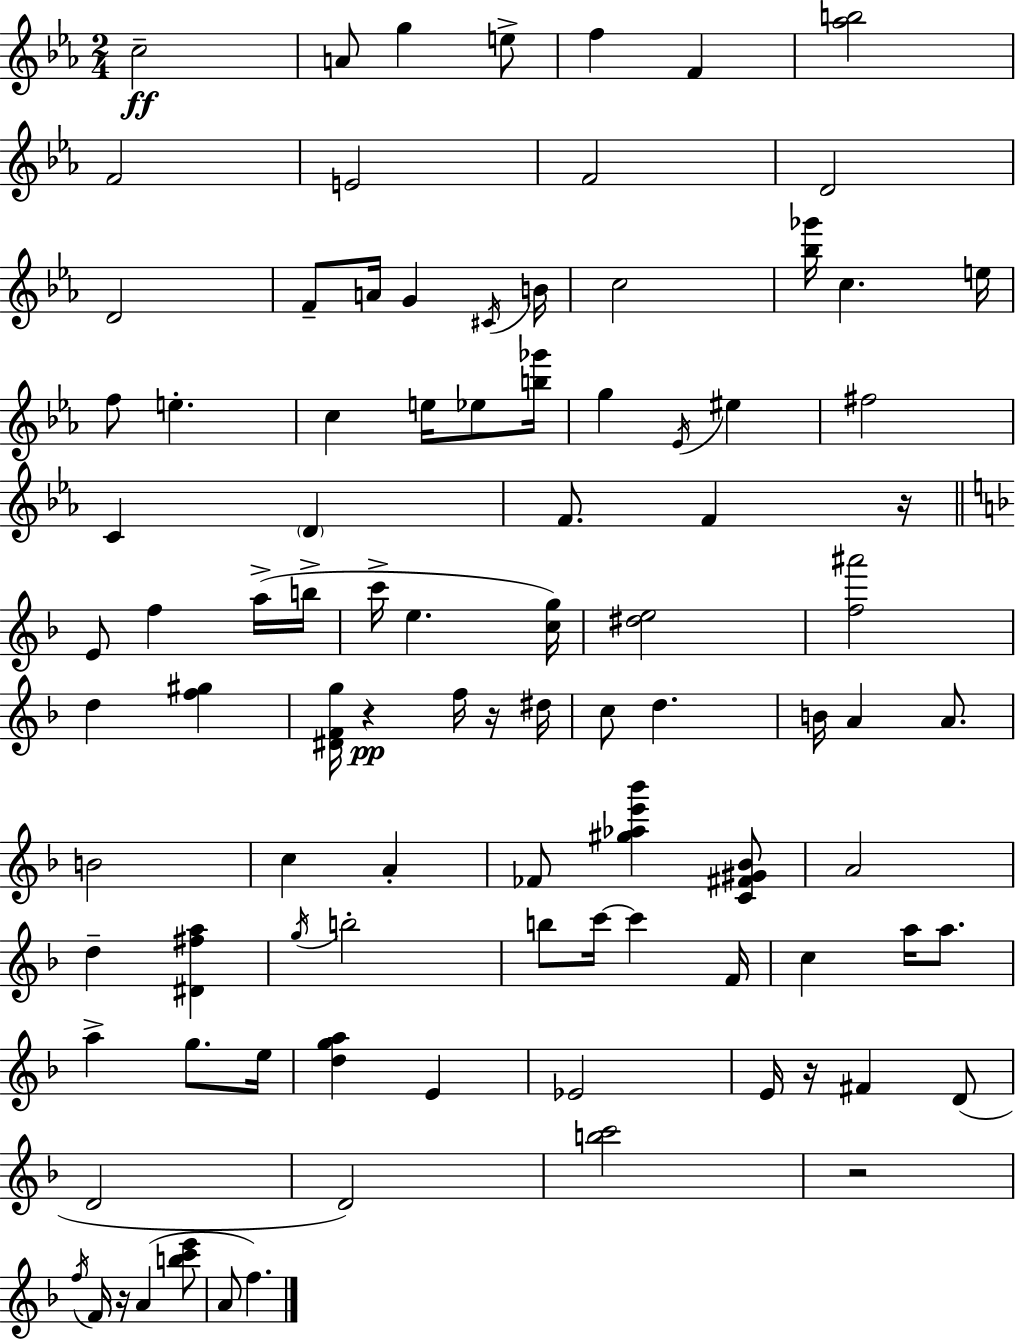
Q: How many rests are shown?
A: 6